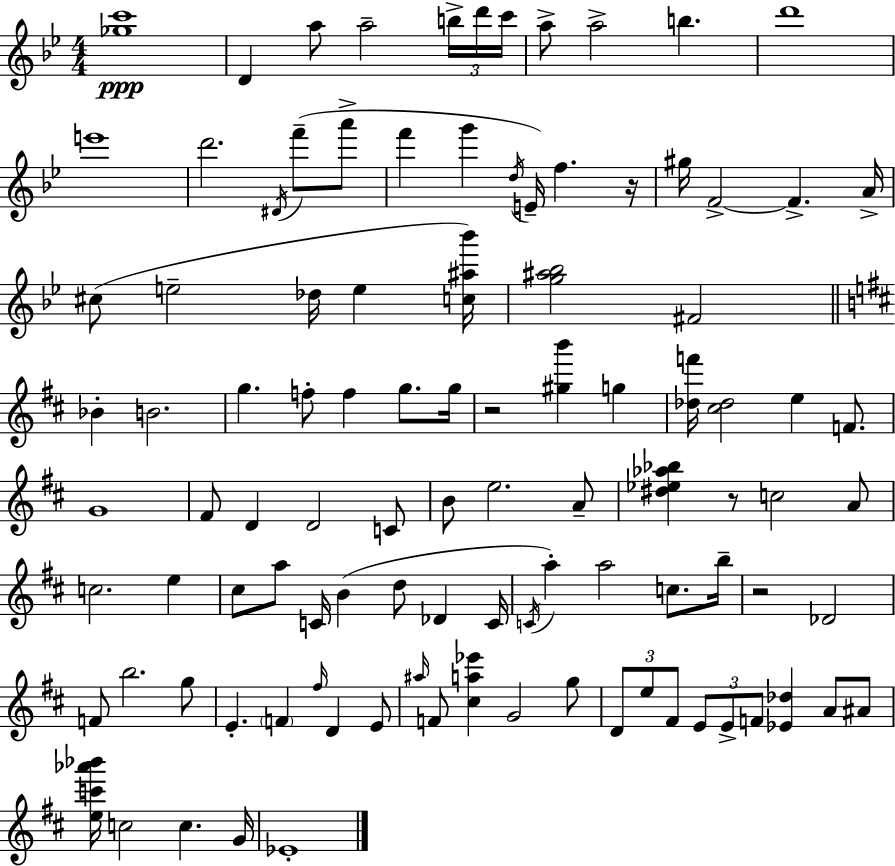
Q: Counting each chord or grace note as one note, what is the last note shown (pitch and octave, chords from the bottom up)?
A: Eb4